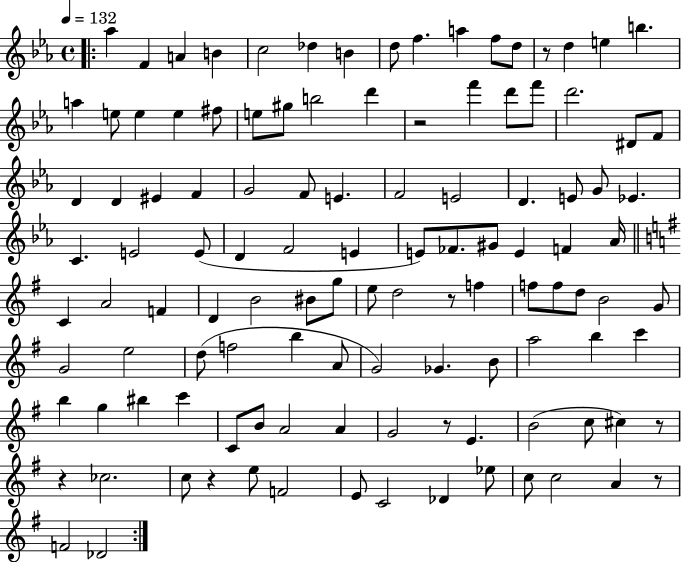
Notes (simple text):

Ab5/q F4/q A4/q B4/q C5/h Db5/q B4/q D5/e F5/q. A5/q F5/e D5/e R/e D5/q E5/q B5/q. A5/q E5/e E5/q E5/q F#5/e E5/e G#5/e B5/h D6/q R/h F6/q D6/e F6/e D6/h. D#4/e F4/e D4/q D4/q E#4/q F4/q G4/h F4/e E4/q. F4/h E4/h D4/q. E4/e G4/e Eb4/q. C4/q. E4/h E4/e D4/q F4/h E4/q E4/e Fb4/e. G#4/e E4/q F4/q Ab4/s C4/q A4/h F4/q D4/q B4/h B#4/e G5/e E5/e D5/h R/e F5/q F5/e F5/e D5/e B4/h G4/e G4/h E5/h D5/e F5/h B5/q A4/e G4/h Gb4/q. B4/e A5/h B5/q C6/q B5/q G5/q B#5/q C6/q C4/e B4/e A4/h A4/q G4/h R/e E4/q. B4/h C5/e C#5/q R/e R/q Cb5/h. C5/e R/q E5/e F4/h E4/e C4/h Db4/q Eb5/e C5/e C5/h A4/q R/e F4/h Db4/h